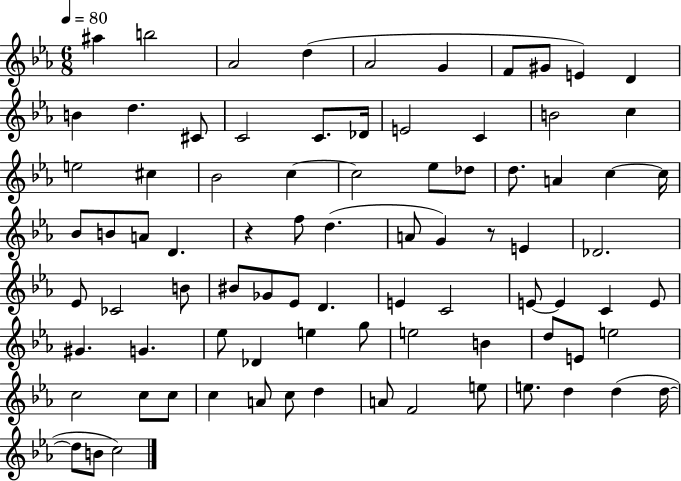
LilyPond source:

{
  \clef treble
  \numericTimeSignature
  \time 6/8
  \key ees \major
  \tempo 4 = 80
  ais''4 b''2 | aes'2 d''4( | aes'2 g'4 | f'8 gis'8 e'4) d'4 | \break b'4 d''4. cis'8 | c'2 c'8. des'16 | e'2 c'4 | b'2 c''4 | \break e''2 cis''4 | bes'2 c''4~ | c''2 ees''8 des''8 | d''8. a'4 c''4~ c''16 | \break bes'8 b'8 a'8 d'4. | r4 f''8 d''4.( | a'8 g'4) r8 e'4 | des'2. | \break ees'8 ces'2 b'8 | bis'8 ges'8 ees'8 d'4. | e'4 c'2 | e'8~ e'4 c'4 e'8 | \break gis'4. g'4. | ees''8 des'4 e''4 g''8 | e''2 b'4 | d''8 e'8 e''2 | \break c''2 c''8 c''8 | c''4 a'8 c''8 d''4 | a'8 f'2 e''8 | e''8. d''4 d''4( d''16~ | \break d''8 b'8 c''2) | \bar "|."
}